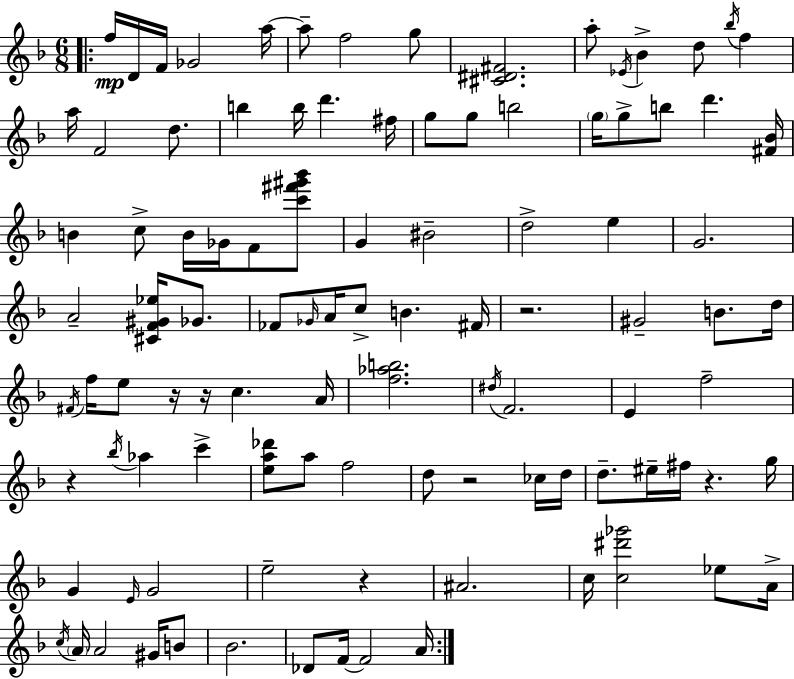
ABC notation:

X:1
T:
M:6/8
L:1/8
K:Dm
|: !mp!f/2 D/2 F/2 _G4 a/2- | !tenuto!a f4 g | [^C^D^F]6 | .a {/_E/2} !accent!B2 d {/b/2} f2 |
a/2 F4 d3/2 | =b2 =b/2 d'3 ^f/2 | g g =b4 | g/2 !accent!g =b d'3 [^F_B]/2 |
=B2 !accent!c =B/2 _G/2 F [c'^f'^g'_b'] | G2 !tenuto!^B4 | !accent!d4 e2 | G6 |
!tenuto!A4 [^CF^G_e]/2 _G3/2 | _F {_G/2} A/2 !accent!c =B3 ^F/2 | z6 | !tenuto!^G4 =B3/2 d/2 |
{/^F/2} =f/2 e z/2 z/2 c3 A/2 | [f_a=b]6 | {/^d/2} F6 | E2 !tenuto!f4 |
z2 {/b/2} _a2 !accent!c'2 | [ea_d'] a f4 | d z4 _c/2 d/2 | !tenuto!d3/2 !tenuto!^e/2 ^f/2 z3 g/2 |
G2 {E/2} G4 | !tenuto!e4 z2 | ^A6 | c/2 [c^d'_g']4 _e !accent!A/2 |
{/c/2} A/2 A4 ^G/2 =B | B6 | _D F/2- F4 A/2 :|